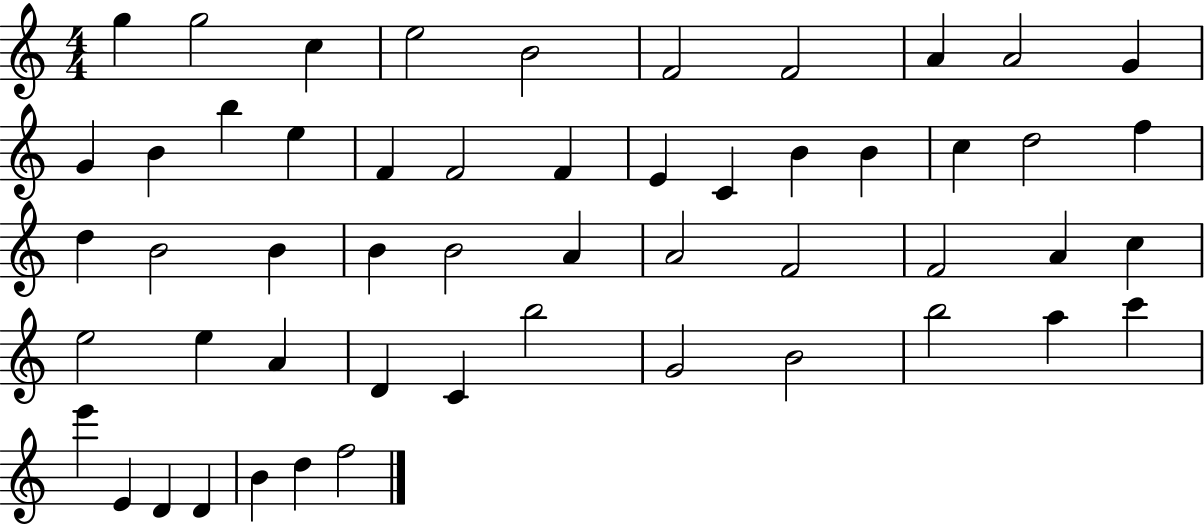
G5/q G5/h C5/q E5/h B4/h F4/h F4/h A4/q A4/h G4/q G4/q B4/q B5/q E5/q F4/q F4/h F4/q E4/q C4/q B4/q B4/q C5/q D5/h F5/q D5/q B4/h B4/q B4/q B4/h A4/q A4/h F4/h F4/h A4/q C5/q E5/h E5/q A4/q D4/q C4/q B5/h G4/h B4/h B5/h A5/q C6/q E6/q E4/q D4/q D4/q B4/q D5/q F5/h